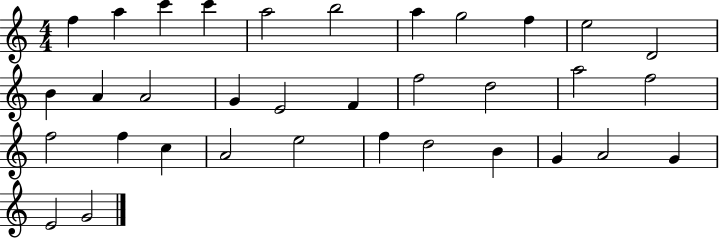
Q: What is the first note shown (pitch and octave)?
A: F5